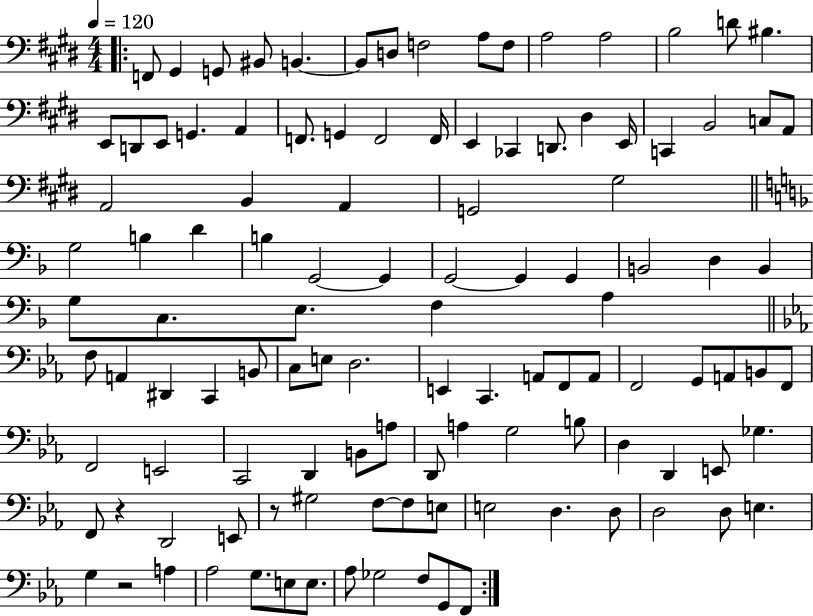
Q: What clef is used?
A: bass